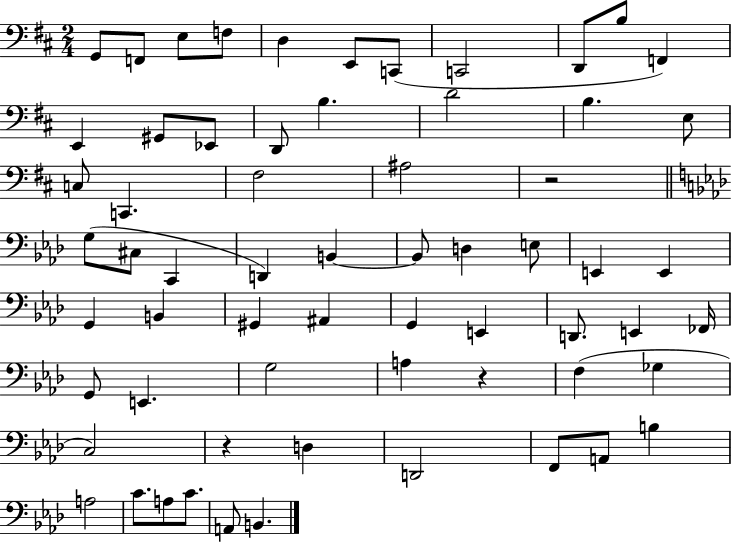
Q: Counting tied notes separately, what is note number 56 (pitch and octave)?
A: C4